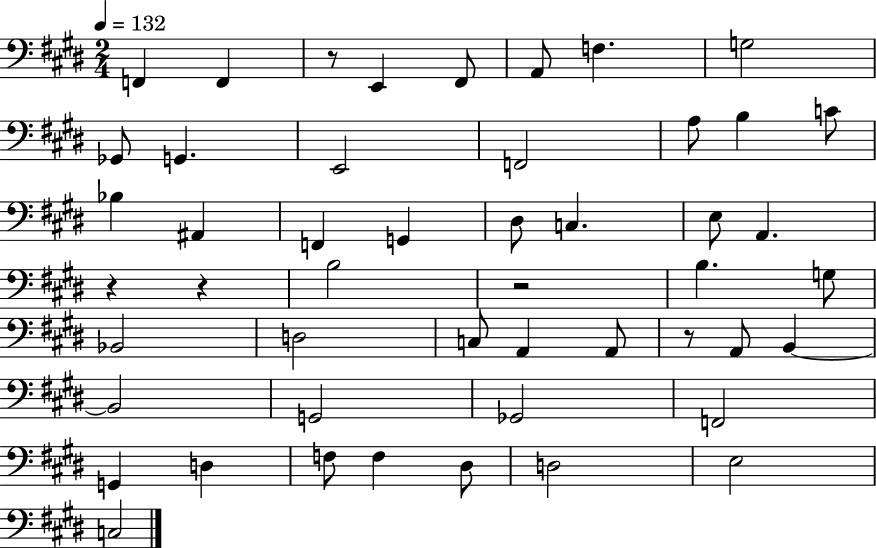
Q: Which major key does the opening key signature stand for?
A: E major